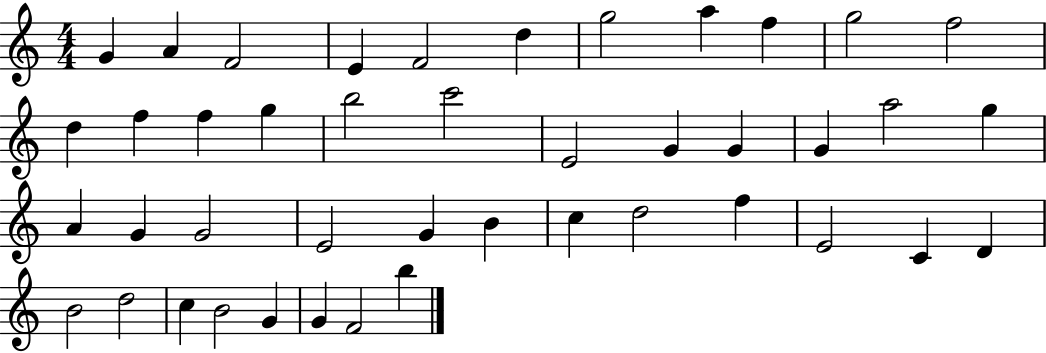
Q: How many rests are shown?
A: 0